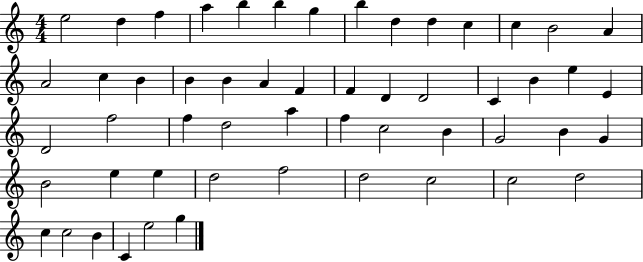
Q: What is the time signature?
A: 4/4